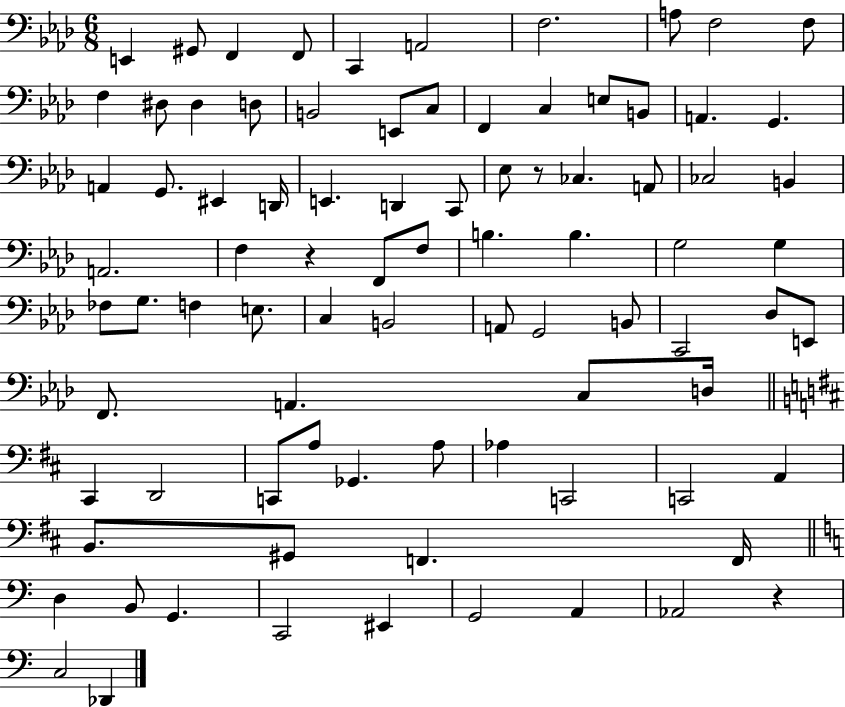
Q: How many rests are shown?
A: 3